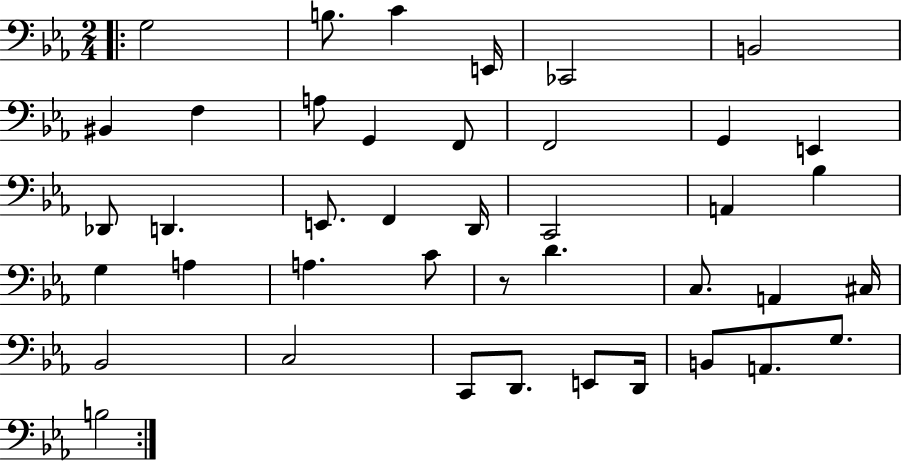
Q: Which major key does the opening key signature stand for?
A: Eb major